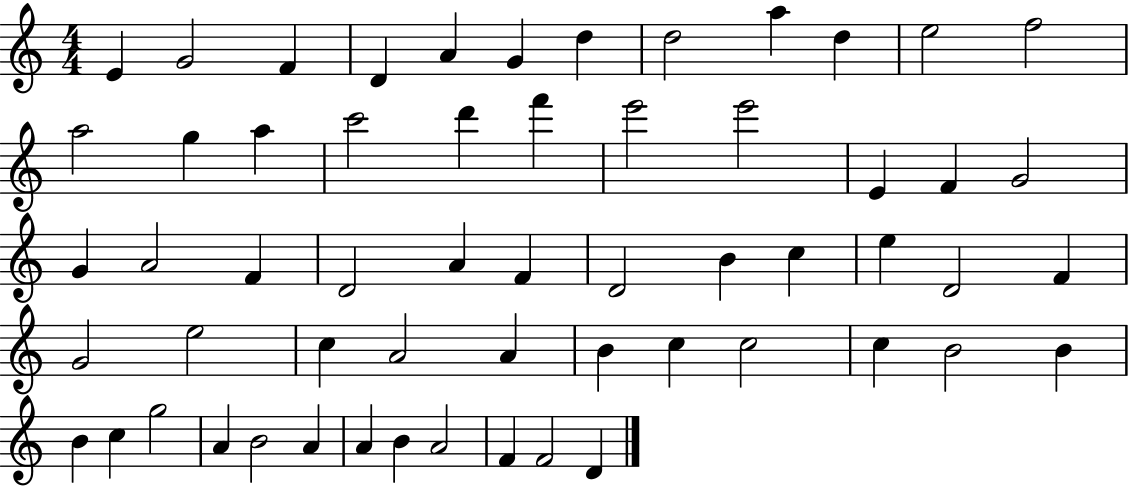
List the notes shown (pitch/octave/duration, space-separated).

E4/q G4/h F4/q D4/q A4/q G4/q D5/q D5/h A5/q D5/q E5/h F5/h A5/h G5/q A5/q C6/h D6/q F6/q E6/h E6/h E4/q F4/q G4/h G4/q A4/h F4/q D4/h A4/q F4/q D4/h B4/q C5/q E5/q D4/h F4/q G4/h E5/h C5/q A4/h A4/q B4/q C5/q C5/h C5/q B4/h B4/q B4/q C5/q G5/h A4/q B4/h A4/q A4/q B4/q A4/h F4/q F4/h D4/q